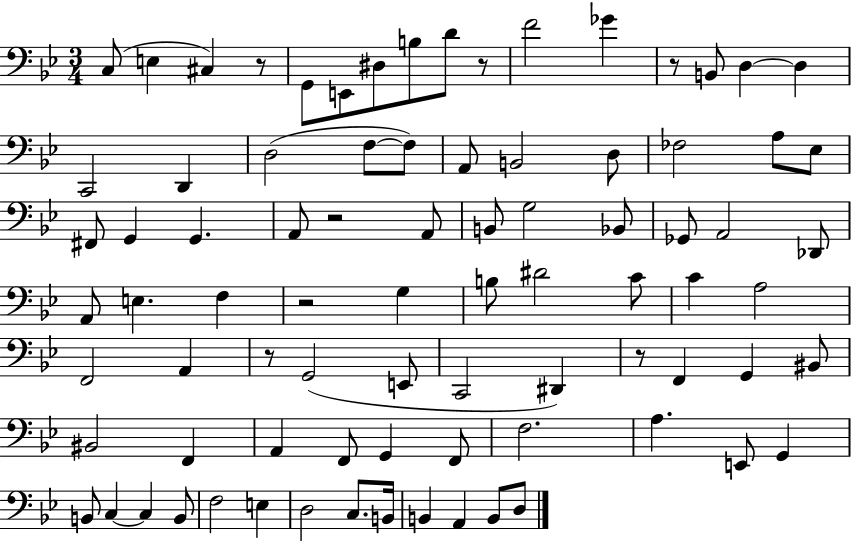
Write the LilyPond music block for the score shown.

{
  \clef bass
  \numericTimeSignature
  \time 3/4
  \key bes \major
  c8( e4 cis4) r8 | g,8 e,8 dis8 b8 d'8 r8 | f'2 ges'4 | r8 b,8 d4~ d4 | \break c,2 d,4 | d2( f8~ f8) | a,8 b,2 d8 | fes2 a8 ees8 | \break fis,8 g,4 g,4. | a,8 r2 a,8 | b,8 g2 bes,8 | ges,8 a,2 des,8 | \break a,8 e4. f4 | r2 g4 | b8 dis'2 c'8 | c'4 a2 | \break f,2 a,4 | r8 g,2( e,8 | c,2 dis,4) | r8 f,4 g,4 bis,8 | \break bis,2 f,4 | a,4 f,8 g,4 f,8 | f2. | a4. e,8 g,4 | \break b,8 c4~ c4 b,8 | f2 e4 | d2 c8. b,16 | b,4 a,4 b,8 d8 | \break \bar "|."
}